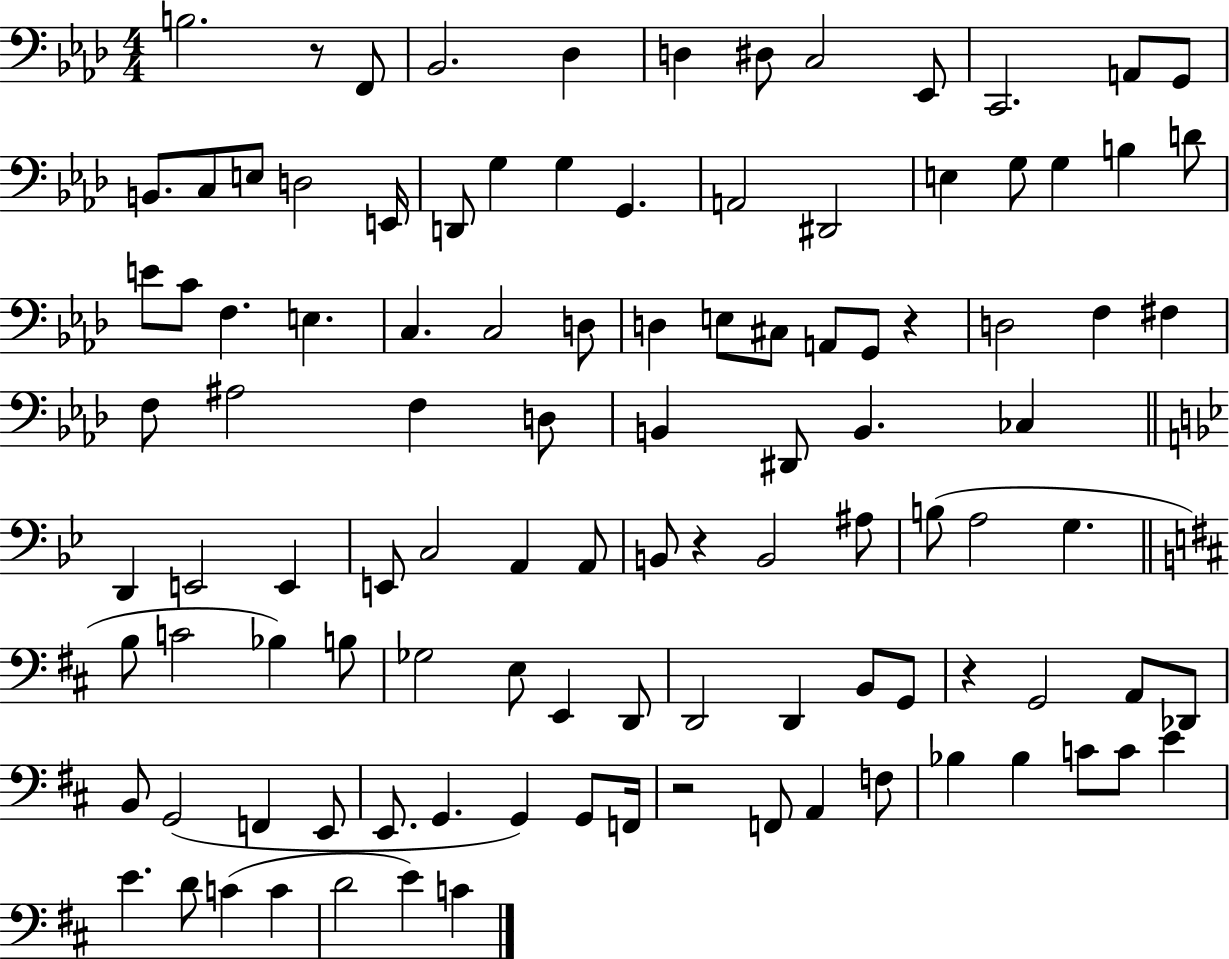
B3/h. R/e F2/e Bb2/h. Db3/q D3/q D#3/e C3/h Eb2/e C2/h. A2/e G2/e B2/e. C3/e E3/e D3/h E2/s D2/e G3/q G3/q G2/q. A2/h D#2/h E3/q G3/e G3/q B3/q D4/e E4/e C4/e F3/q. E3/q. C3/q. C3/h D3/e D3/q E3/e C#3/e A2/e G2/e R/q D3/h F3/q F#3/q F3/e A#3/h F3/q D3/e B2/q D#2/e B2/q. Cb3/q D2/q E2/h E2/q E2/e C3/h A2/q A2/e B2/e R/q B2/h A#3/e B3/e A3/h G3/q. B3/e C4/h Bb3/q B3/e Gb3/h E3/e E2/q D2/e D2/h D2/q B2/e G2/e R/q G2/h A2/e Db2/e B2/e G2/h F2/q E2/e E2/e. G2/q. G2/q G2/e F2/s R/h F2/e A2/q F3/e Bb3/q Bb3/q C4/e C4/e E4/q E4/q. D4/e C4/q C4/q D4/h E4/q C4/q